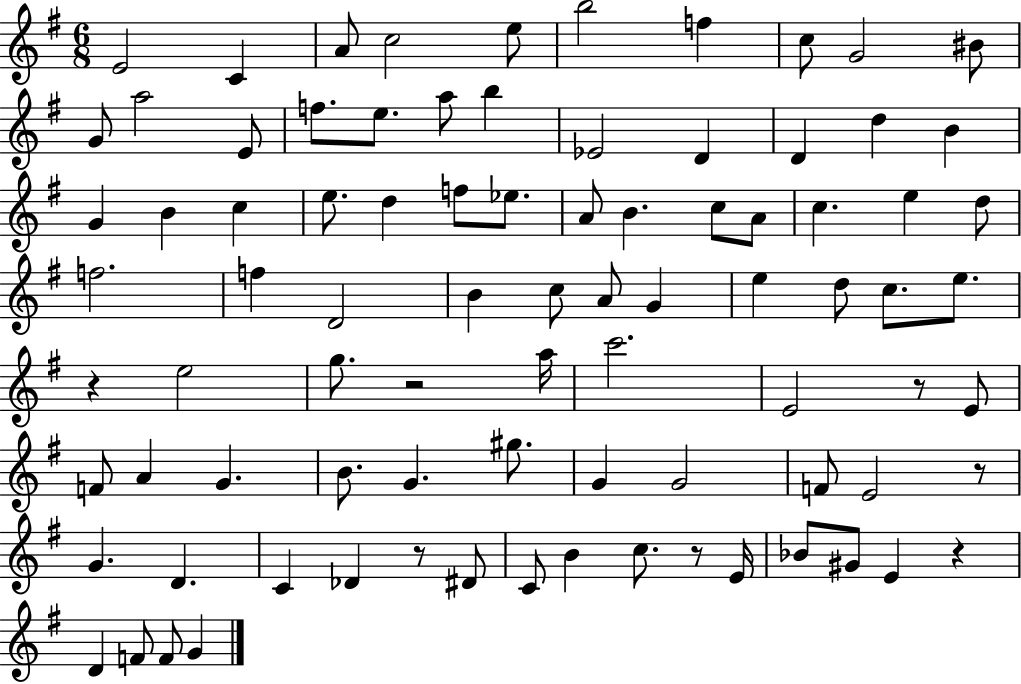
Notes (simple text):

E4/h C4/q A4/e C5/h E5/e B5/h F5/q C5/e G4/h B#4/e G4/e A5/h E4/e F5/e. E5/e. A5/e B5/q Eb4/h D4/q D4/q D5/q B4/q G4/q B4/q C5/q E5/e. D5/q F5/e Eb5/e. A4/e B4/q. C5/e A4/e C5/q. E5/q D5/e F5/h. F5/q D4/h B4/q C5/e A4/e G4/q E5/q D5/e C5/e. E5/e. R/q E5/h G5/e. R/h A5/s C6/h. E4/h R/e E4/e F4/e A4/q G4/q. B4/e. G4/q. G#5/e. G4/q G4/h F4/e E4/h R/e G4/q. D4/q. C4/q Db4/q R/e D#4/e C4/e B4/q C5/e. R/e E4/s Bb4/e G#4/e E4/q R/q D4/q F4/e F4/e G4/q